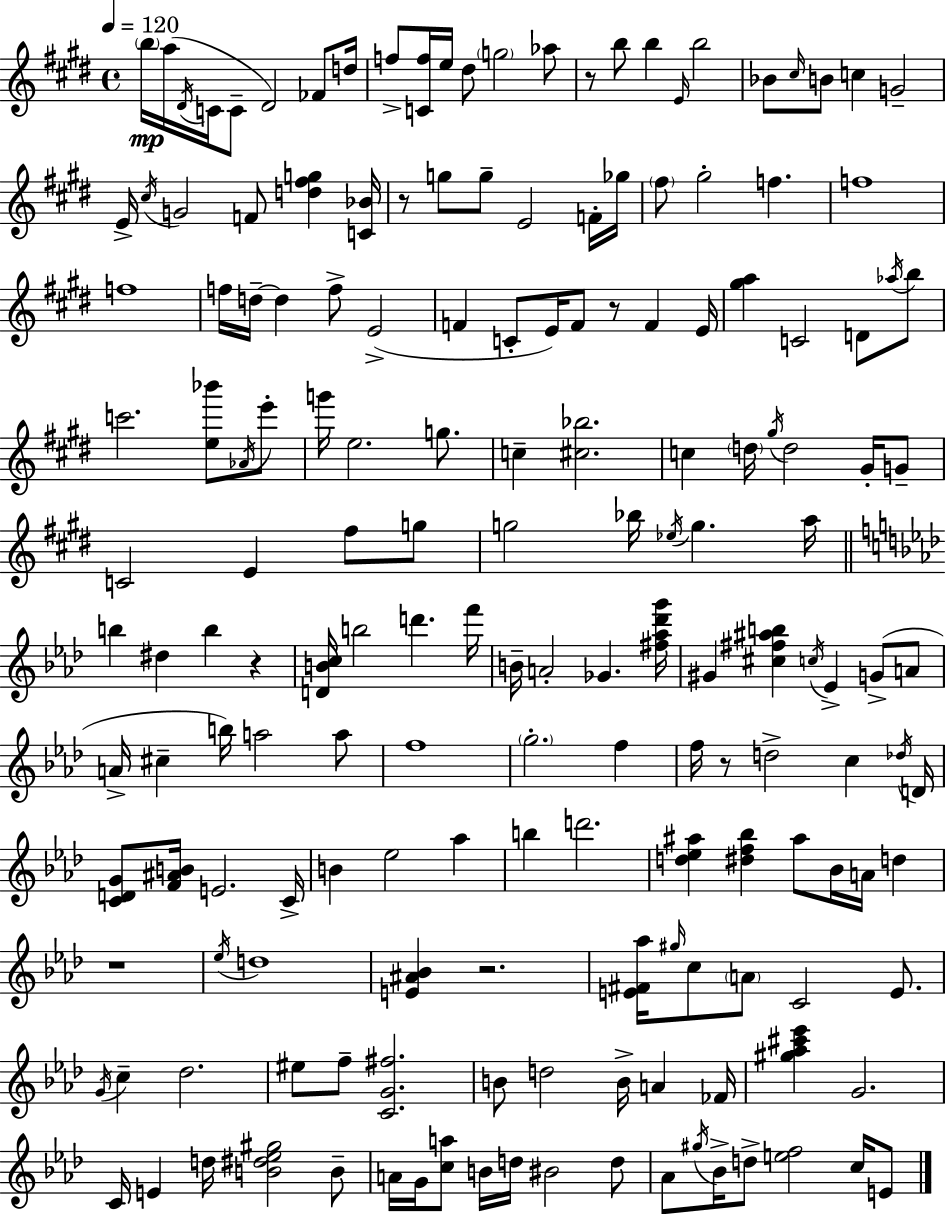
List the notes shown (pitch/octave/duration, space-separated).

B5/s A5/s {D#4/s} C4/s C4/e D#4/h Fb4/e D5/s F5/e [C4,F5]/s E5/s D#5/e G5/h Ab5/e R/e B5/e B5/q {E4/s} B5/h Bb4/e {C#5/s} B4/e C5/q G4/h E4/s {C#5/s} G4/h F4/e [D5,F#5,G5]/q [C4,Bb4]/s R/e G5/e G5/e E4/h F4/s Gb5/s F#5/e G#5/h F5/q. F5/w F5/w F5/s D5/s D5/q F5/e E4/h F4/q C4/e E4/s F4/e R/e F4/q E4/s [G#5,A5]/q C4/h D4/e {Ab5/s} B5/e C6/h. [E5,Bb6]/e {Ab4/s} E6/e G6/s E5/h. G5/e. C5/q [C#5,Bb5]/h. C5/q D5/s {G#5/s} D5/h G#4/s G4/e C4/h E4/q F#5/e G5/e G5/h Bb5/s {Eb5/s} G5/q. A5/s B5/q D#5/q B5/q R/q [D4,B4,C5]/s B5/h D6/q. F6/s B4/s A4/h Gb4/q. [F#5,Ab5,Db6,G6]/s G#4/q [C#5,F#5,A#5,B5]/q {C5/s} Eb4/q G4/e A4/e A4/s C#5/q B5/s A5/h A5/e F5/w G5/h. F5/q F5/s R/e D5/h C5/q {Db5/s} D4/s [C4,D4,G4]/e [F4,A#4,B4]/s E4/h. C4/s B4/q Eb5/h Ab5/q B5/q D6/h. [D5,Eb5,A#5]/q [D#5,F5,Bb5]/q A#5/e Bb4/s A4/s D5/q R/w {Eb5/s} D5/w [E4,A#4,Bb4]/q R/h. [E4,F#4,Ab5]/s {G#5/s} C5/e A4/e C4/h E4/e. {G4/s} C5/q Db5/h. E#5/e F5/e [C4,G4,F#5]/h. B4/e D5/h B4/s A4/q Fb4/s [G#5,Ab5,C#6,Eb6]/q G4/h. C4/s E4/q D5/s [B4,D#5,Eb5,G#5]/h B4/e A4/s G4/s [C5,A5]/e B4/s D5/s B#4/h D5/e Ab4/e {G#5/s} Bb4/s D5/e [E5,F5]/h C5/s E4/e